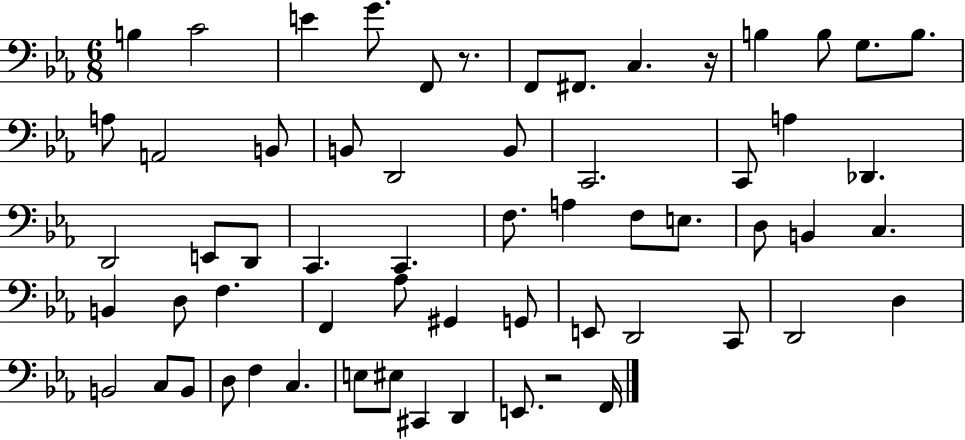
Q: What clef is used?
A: bass